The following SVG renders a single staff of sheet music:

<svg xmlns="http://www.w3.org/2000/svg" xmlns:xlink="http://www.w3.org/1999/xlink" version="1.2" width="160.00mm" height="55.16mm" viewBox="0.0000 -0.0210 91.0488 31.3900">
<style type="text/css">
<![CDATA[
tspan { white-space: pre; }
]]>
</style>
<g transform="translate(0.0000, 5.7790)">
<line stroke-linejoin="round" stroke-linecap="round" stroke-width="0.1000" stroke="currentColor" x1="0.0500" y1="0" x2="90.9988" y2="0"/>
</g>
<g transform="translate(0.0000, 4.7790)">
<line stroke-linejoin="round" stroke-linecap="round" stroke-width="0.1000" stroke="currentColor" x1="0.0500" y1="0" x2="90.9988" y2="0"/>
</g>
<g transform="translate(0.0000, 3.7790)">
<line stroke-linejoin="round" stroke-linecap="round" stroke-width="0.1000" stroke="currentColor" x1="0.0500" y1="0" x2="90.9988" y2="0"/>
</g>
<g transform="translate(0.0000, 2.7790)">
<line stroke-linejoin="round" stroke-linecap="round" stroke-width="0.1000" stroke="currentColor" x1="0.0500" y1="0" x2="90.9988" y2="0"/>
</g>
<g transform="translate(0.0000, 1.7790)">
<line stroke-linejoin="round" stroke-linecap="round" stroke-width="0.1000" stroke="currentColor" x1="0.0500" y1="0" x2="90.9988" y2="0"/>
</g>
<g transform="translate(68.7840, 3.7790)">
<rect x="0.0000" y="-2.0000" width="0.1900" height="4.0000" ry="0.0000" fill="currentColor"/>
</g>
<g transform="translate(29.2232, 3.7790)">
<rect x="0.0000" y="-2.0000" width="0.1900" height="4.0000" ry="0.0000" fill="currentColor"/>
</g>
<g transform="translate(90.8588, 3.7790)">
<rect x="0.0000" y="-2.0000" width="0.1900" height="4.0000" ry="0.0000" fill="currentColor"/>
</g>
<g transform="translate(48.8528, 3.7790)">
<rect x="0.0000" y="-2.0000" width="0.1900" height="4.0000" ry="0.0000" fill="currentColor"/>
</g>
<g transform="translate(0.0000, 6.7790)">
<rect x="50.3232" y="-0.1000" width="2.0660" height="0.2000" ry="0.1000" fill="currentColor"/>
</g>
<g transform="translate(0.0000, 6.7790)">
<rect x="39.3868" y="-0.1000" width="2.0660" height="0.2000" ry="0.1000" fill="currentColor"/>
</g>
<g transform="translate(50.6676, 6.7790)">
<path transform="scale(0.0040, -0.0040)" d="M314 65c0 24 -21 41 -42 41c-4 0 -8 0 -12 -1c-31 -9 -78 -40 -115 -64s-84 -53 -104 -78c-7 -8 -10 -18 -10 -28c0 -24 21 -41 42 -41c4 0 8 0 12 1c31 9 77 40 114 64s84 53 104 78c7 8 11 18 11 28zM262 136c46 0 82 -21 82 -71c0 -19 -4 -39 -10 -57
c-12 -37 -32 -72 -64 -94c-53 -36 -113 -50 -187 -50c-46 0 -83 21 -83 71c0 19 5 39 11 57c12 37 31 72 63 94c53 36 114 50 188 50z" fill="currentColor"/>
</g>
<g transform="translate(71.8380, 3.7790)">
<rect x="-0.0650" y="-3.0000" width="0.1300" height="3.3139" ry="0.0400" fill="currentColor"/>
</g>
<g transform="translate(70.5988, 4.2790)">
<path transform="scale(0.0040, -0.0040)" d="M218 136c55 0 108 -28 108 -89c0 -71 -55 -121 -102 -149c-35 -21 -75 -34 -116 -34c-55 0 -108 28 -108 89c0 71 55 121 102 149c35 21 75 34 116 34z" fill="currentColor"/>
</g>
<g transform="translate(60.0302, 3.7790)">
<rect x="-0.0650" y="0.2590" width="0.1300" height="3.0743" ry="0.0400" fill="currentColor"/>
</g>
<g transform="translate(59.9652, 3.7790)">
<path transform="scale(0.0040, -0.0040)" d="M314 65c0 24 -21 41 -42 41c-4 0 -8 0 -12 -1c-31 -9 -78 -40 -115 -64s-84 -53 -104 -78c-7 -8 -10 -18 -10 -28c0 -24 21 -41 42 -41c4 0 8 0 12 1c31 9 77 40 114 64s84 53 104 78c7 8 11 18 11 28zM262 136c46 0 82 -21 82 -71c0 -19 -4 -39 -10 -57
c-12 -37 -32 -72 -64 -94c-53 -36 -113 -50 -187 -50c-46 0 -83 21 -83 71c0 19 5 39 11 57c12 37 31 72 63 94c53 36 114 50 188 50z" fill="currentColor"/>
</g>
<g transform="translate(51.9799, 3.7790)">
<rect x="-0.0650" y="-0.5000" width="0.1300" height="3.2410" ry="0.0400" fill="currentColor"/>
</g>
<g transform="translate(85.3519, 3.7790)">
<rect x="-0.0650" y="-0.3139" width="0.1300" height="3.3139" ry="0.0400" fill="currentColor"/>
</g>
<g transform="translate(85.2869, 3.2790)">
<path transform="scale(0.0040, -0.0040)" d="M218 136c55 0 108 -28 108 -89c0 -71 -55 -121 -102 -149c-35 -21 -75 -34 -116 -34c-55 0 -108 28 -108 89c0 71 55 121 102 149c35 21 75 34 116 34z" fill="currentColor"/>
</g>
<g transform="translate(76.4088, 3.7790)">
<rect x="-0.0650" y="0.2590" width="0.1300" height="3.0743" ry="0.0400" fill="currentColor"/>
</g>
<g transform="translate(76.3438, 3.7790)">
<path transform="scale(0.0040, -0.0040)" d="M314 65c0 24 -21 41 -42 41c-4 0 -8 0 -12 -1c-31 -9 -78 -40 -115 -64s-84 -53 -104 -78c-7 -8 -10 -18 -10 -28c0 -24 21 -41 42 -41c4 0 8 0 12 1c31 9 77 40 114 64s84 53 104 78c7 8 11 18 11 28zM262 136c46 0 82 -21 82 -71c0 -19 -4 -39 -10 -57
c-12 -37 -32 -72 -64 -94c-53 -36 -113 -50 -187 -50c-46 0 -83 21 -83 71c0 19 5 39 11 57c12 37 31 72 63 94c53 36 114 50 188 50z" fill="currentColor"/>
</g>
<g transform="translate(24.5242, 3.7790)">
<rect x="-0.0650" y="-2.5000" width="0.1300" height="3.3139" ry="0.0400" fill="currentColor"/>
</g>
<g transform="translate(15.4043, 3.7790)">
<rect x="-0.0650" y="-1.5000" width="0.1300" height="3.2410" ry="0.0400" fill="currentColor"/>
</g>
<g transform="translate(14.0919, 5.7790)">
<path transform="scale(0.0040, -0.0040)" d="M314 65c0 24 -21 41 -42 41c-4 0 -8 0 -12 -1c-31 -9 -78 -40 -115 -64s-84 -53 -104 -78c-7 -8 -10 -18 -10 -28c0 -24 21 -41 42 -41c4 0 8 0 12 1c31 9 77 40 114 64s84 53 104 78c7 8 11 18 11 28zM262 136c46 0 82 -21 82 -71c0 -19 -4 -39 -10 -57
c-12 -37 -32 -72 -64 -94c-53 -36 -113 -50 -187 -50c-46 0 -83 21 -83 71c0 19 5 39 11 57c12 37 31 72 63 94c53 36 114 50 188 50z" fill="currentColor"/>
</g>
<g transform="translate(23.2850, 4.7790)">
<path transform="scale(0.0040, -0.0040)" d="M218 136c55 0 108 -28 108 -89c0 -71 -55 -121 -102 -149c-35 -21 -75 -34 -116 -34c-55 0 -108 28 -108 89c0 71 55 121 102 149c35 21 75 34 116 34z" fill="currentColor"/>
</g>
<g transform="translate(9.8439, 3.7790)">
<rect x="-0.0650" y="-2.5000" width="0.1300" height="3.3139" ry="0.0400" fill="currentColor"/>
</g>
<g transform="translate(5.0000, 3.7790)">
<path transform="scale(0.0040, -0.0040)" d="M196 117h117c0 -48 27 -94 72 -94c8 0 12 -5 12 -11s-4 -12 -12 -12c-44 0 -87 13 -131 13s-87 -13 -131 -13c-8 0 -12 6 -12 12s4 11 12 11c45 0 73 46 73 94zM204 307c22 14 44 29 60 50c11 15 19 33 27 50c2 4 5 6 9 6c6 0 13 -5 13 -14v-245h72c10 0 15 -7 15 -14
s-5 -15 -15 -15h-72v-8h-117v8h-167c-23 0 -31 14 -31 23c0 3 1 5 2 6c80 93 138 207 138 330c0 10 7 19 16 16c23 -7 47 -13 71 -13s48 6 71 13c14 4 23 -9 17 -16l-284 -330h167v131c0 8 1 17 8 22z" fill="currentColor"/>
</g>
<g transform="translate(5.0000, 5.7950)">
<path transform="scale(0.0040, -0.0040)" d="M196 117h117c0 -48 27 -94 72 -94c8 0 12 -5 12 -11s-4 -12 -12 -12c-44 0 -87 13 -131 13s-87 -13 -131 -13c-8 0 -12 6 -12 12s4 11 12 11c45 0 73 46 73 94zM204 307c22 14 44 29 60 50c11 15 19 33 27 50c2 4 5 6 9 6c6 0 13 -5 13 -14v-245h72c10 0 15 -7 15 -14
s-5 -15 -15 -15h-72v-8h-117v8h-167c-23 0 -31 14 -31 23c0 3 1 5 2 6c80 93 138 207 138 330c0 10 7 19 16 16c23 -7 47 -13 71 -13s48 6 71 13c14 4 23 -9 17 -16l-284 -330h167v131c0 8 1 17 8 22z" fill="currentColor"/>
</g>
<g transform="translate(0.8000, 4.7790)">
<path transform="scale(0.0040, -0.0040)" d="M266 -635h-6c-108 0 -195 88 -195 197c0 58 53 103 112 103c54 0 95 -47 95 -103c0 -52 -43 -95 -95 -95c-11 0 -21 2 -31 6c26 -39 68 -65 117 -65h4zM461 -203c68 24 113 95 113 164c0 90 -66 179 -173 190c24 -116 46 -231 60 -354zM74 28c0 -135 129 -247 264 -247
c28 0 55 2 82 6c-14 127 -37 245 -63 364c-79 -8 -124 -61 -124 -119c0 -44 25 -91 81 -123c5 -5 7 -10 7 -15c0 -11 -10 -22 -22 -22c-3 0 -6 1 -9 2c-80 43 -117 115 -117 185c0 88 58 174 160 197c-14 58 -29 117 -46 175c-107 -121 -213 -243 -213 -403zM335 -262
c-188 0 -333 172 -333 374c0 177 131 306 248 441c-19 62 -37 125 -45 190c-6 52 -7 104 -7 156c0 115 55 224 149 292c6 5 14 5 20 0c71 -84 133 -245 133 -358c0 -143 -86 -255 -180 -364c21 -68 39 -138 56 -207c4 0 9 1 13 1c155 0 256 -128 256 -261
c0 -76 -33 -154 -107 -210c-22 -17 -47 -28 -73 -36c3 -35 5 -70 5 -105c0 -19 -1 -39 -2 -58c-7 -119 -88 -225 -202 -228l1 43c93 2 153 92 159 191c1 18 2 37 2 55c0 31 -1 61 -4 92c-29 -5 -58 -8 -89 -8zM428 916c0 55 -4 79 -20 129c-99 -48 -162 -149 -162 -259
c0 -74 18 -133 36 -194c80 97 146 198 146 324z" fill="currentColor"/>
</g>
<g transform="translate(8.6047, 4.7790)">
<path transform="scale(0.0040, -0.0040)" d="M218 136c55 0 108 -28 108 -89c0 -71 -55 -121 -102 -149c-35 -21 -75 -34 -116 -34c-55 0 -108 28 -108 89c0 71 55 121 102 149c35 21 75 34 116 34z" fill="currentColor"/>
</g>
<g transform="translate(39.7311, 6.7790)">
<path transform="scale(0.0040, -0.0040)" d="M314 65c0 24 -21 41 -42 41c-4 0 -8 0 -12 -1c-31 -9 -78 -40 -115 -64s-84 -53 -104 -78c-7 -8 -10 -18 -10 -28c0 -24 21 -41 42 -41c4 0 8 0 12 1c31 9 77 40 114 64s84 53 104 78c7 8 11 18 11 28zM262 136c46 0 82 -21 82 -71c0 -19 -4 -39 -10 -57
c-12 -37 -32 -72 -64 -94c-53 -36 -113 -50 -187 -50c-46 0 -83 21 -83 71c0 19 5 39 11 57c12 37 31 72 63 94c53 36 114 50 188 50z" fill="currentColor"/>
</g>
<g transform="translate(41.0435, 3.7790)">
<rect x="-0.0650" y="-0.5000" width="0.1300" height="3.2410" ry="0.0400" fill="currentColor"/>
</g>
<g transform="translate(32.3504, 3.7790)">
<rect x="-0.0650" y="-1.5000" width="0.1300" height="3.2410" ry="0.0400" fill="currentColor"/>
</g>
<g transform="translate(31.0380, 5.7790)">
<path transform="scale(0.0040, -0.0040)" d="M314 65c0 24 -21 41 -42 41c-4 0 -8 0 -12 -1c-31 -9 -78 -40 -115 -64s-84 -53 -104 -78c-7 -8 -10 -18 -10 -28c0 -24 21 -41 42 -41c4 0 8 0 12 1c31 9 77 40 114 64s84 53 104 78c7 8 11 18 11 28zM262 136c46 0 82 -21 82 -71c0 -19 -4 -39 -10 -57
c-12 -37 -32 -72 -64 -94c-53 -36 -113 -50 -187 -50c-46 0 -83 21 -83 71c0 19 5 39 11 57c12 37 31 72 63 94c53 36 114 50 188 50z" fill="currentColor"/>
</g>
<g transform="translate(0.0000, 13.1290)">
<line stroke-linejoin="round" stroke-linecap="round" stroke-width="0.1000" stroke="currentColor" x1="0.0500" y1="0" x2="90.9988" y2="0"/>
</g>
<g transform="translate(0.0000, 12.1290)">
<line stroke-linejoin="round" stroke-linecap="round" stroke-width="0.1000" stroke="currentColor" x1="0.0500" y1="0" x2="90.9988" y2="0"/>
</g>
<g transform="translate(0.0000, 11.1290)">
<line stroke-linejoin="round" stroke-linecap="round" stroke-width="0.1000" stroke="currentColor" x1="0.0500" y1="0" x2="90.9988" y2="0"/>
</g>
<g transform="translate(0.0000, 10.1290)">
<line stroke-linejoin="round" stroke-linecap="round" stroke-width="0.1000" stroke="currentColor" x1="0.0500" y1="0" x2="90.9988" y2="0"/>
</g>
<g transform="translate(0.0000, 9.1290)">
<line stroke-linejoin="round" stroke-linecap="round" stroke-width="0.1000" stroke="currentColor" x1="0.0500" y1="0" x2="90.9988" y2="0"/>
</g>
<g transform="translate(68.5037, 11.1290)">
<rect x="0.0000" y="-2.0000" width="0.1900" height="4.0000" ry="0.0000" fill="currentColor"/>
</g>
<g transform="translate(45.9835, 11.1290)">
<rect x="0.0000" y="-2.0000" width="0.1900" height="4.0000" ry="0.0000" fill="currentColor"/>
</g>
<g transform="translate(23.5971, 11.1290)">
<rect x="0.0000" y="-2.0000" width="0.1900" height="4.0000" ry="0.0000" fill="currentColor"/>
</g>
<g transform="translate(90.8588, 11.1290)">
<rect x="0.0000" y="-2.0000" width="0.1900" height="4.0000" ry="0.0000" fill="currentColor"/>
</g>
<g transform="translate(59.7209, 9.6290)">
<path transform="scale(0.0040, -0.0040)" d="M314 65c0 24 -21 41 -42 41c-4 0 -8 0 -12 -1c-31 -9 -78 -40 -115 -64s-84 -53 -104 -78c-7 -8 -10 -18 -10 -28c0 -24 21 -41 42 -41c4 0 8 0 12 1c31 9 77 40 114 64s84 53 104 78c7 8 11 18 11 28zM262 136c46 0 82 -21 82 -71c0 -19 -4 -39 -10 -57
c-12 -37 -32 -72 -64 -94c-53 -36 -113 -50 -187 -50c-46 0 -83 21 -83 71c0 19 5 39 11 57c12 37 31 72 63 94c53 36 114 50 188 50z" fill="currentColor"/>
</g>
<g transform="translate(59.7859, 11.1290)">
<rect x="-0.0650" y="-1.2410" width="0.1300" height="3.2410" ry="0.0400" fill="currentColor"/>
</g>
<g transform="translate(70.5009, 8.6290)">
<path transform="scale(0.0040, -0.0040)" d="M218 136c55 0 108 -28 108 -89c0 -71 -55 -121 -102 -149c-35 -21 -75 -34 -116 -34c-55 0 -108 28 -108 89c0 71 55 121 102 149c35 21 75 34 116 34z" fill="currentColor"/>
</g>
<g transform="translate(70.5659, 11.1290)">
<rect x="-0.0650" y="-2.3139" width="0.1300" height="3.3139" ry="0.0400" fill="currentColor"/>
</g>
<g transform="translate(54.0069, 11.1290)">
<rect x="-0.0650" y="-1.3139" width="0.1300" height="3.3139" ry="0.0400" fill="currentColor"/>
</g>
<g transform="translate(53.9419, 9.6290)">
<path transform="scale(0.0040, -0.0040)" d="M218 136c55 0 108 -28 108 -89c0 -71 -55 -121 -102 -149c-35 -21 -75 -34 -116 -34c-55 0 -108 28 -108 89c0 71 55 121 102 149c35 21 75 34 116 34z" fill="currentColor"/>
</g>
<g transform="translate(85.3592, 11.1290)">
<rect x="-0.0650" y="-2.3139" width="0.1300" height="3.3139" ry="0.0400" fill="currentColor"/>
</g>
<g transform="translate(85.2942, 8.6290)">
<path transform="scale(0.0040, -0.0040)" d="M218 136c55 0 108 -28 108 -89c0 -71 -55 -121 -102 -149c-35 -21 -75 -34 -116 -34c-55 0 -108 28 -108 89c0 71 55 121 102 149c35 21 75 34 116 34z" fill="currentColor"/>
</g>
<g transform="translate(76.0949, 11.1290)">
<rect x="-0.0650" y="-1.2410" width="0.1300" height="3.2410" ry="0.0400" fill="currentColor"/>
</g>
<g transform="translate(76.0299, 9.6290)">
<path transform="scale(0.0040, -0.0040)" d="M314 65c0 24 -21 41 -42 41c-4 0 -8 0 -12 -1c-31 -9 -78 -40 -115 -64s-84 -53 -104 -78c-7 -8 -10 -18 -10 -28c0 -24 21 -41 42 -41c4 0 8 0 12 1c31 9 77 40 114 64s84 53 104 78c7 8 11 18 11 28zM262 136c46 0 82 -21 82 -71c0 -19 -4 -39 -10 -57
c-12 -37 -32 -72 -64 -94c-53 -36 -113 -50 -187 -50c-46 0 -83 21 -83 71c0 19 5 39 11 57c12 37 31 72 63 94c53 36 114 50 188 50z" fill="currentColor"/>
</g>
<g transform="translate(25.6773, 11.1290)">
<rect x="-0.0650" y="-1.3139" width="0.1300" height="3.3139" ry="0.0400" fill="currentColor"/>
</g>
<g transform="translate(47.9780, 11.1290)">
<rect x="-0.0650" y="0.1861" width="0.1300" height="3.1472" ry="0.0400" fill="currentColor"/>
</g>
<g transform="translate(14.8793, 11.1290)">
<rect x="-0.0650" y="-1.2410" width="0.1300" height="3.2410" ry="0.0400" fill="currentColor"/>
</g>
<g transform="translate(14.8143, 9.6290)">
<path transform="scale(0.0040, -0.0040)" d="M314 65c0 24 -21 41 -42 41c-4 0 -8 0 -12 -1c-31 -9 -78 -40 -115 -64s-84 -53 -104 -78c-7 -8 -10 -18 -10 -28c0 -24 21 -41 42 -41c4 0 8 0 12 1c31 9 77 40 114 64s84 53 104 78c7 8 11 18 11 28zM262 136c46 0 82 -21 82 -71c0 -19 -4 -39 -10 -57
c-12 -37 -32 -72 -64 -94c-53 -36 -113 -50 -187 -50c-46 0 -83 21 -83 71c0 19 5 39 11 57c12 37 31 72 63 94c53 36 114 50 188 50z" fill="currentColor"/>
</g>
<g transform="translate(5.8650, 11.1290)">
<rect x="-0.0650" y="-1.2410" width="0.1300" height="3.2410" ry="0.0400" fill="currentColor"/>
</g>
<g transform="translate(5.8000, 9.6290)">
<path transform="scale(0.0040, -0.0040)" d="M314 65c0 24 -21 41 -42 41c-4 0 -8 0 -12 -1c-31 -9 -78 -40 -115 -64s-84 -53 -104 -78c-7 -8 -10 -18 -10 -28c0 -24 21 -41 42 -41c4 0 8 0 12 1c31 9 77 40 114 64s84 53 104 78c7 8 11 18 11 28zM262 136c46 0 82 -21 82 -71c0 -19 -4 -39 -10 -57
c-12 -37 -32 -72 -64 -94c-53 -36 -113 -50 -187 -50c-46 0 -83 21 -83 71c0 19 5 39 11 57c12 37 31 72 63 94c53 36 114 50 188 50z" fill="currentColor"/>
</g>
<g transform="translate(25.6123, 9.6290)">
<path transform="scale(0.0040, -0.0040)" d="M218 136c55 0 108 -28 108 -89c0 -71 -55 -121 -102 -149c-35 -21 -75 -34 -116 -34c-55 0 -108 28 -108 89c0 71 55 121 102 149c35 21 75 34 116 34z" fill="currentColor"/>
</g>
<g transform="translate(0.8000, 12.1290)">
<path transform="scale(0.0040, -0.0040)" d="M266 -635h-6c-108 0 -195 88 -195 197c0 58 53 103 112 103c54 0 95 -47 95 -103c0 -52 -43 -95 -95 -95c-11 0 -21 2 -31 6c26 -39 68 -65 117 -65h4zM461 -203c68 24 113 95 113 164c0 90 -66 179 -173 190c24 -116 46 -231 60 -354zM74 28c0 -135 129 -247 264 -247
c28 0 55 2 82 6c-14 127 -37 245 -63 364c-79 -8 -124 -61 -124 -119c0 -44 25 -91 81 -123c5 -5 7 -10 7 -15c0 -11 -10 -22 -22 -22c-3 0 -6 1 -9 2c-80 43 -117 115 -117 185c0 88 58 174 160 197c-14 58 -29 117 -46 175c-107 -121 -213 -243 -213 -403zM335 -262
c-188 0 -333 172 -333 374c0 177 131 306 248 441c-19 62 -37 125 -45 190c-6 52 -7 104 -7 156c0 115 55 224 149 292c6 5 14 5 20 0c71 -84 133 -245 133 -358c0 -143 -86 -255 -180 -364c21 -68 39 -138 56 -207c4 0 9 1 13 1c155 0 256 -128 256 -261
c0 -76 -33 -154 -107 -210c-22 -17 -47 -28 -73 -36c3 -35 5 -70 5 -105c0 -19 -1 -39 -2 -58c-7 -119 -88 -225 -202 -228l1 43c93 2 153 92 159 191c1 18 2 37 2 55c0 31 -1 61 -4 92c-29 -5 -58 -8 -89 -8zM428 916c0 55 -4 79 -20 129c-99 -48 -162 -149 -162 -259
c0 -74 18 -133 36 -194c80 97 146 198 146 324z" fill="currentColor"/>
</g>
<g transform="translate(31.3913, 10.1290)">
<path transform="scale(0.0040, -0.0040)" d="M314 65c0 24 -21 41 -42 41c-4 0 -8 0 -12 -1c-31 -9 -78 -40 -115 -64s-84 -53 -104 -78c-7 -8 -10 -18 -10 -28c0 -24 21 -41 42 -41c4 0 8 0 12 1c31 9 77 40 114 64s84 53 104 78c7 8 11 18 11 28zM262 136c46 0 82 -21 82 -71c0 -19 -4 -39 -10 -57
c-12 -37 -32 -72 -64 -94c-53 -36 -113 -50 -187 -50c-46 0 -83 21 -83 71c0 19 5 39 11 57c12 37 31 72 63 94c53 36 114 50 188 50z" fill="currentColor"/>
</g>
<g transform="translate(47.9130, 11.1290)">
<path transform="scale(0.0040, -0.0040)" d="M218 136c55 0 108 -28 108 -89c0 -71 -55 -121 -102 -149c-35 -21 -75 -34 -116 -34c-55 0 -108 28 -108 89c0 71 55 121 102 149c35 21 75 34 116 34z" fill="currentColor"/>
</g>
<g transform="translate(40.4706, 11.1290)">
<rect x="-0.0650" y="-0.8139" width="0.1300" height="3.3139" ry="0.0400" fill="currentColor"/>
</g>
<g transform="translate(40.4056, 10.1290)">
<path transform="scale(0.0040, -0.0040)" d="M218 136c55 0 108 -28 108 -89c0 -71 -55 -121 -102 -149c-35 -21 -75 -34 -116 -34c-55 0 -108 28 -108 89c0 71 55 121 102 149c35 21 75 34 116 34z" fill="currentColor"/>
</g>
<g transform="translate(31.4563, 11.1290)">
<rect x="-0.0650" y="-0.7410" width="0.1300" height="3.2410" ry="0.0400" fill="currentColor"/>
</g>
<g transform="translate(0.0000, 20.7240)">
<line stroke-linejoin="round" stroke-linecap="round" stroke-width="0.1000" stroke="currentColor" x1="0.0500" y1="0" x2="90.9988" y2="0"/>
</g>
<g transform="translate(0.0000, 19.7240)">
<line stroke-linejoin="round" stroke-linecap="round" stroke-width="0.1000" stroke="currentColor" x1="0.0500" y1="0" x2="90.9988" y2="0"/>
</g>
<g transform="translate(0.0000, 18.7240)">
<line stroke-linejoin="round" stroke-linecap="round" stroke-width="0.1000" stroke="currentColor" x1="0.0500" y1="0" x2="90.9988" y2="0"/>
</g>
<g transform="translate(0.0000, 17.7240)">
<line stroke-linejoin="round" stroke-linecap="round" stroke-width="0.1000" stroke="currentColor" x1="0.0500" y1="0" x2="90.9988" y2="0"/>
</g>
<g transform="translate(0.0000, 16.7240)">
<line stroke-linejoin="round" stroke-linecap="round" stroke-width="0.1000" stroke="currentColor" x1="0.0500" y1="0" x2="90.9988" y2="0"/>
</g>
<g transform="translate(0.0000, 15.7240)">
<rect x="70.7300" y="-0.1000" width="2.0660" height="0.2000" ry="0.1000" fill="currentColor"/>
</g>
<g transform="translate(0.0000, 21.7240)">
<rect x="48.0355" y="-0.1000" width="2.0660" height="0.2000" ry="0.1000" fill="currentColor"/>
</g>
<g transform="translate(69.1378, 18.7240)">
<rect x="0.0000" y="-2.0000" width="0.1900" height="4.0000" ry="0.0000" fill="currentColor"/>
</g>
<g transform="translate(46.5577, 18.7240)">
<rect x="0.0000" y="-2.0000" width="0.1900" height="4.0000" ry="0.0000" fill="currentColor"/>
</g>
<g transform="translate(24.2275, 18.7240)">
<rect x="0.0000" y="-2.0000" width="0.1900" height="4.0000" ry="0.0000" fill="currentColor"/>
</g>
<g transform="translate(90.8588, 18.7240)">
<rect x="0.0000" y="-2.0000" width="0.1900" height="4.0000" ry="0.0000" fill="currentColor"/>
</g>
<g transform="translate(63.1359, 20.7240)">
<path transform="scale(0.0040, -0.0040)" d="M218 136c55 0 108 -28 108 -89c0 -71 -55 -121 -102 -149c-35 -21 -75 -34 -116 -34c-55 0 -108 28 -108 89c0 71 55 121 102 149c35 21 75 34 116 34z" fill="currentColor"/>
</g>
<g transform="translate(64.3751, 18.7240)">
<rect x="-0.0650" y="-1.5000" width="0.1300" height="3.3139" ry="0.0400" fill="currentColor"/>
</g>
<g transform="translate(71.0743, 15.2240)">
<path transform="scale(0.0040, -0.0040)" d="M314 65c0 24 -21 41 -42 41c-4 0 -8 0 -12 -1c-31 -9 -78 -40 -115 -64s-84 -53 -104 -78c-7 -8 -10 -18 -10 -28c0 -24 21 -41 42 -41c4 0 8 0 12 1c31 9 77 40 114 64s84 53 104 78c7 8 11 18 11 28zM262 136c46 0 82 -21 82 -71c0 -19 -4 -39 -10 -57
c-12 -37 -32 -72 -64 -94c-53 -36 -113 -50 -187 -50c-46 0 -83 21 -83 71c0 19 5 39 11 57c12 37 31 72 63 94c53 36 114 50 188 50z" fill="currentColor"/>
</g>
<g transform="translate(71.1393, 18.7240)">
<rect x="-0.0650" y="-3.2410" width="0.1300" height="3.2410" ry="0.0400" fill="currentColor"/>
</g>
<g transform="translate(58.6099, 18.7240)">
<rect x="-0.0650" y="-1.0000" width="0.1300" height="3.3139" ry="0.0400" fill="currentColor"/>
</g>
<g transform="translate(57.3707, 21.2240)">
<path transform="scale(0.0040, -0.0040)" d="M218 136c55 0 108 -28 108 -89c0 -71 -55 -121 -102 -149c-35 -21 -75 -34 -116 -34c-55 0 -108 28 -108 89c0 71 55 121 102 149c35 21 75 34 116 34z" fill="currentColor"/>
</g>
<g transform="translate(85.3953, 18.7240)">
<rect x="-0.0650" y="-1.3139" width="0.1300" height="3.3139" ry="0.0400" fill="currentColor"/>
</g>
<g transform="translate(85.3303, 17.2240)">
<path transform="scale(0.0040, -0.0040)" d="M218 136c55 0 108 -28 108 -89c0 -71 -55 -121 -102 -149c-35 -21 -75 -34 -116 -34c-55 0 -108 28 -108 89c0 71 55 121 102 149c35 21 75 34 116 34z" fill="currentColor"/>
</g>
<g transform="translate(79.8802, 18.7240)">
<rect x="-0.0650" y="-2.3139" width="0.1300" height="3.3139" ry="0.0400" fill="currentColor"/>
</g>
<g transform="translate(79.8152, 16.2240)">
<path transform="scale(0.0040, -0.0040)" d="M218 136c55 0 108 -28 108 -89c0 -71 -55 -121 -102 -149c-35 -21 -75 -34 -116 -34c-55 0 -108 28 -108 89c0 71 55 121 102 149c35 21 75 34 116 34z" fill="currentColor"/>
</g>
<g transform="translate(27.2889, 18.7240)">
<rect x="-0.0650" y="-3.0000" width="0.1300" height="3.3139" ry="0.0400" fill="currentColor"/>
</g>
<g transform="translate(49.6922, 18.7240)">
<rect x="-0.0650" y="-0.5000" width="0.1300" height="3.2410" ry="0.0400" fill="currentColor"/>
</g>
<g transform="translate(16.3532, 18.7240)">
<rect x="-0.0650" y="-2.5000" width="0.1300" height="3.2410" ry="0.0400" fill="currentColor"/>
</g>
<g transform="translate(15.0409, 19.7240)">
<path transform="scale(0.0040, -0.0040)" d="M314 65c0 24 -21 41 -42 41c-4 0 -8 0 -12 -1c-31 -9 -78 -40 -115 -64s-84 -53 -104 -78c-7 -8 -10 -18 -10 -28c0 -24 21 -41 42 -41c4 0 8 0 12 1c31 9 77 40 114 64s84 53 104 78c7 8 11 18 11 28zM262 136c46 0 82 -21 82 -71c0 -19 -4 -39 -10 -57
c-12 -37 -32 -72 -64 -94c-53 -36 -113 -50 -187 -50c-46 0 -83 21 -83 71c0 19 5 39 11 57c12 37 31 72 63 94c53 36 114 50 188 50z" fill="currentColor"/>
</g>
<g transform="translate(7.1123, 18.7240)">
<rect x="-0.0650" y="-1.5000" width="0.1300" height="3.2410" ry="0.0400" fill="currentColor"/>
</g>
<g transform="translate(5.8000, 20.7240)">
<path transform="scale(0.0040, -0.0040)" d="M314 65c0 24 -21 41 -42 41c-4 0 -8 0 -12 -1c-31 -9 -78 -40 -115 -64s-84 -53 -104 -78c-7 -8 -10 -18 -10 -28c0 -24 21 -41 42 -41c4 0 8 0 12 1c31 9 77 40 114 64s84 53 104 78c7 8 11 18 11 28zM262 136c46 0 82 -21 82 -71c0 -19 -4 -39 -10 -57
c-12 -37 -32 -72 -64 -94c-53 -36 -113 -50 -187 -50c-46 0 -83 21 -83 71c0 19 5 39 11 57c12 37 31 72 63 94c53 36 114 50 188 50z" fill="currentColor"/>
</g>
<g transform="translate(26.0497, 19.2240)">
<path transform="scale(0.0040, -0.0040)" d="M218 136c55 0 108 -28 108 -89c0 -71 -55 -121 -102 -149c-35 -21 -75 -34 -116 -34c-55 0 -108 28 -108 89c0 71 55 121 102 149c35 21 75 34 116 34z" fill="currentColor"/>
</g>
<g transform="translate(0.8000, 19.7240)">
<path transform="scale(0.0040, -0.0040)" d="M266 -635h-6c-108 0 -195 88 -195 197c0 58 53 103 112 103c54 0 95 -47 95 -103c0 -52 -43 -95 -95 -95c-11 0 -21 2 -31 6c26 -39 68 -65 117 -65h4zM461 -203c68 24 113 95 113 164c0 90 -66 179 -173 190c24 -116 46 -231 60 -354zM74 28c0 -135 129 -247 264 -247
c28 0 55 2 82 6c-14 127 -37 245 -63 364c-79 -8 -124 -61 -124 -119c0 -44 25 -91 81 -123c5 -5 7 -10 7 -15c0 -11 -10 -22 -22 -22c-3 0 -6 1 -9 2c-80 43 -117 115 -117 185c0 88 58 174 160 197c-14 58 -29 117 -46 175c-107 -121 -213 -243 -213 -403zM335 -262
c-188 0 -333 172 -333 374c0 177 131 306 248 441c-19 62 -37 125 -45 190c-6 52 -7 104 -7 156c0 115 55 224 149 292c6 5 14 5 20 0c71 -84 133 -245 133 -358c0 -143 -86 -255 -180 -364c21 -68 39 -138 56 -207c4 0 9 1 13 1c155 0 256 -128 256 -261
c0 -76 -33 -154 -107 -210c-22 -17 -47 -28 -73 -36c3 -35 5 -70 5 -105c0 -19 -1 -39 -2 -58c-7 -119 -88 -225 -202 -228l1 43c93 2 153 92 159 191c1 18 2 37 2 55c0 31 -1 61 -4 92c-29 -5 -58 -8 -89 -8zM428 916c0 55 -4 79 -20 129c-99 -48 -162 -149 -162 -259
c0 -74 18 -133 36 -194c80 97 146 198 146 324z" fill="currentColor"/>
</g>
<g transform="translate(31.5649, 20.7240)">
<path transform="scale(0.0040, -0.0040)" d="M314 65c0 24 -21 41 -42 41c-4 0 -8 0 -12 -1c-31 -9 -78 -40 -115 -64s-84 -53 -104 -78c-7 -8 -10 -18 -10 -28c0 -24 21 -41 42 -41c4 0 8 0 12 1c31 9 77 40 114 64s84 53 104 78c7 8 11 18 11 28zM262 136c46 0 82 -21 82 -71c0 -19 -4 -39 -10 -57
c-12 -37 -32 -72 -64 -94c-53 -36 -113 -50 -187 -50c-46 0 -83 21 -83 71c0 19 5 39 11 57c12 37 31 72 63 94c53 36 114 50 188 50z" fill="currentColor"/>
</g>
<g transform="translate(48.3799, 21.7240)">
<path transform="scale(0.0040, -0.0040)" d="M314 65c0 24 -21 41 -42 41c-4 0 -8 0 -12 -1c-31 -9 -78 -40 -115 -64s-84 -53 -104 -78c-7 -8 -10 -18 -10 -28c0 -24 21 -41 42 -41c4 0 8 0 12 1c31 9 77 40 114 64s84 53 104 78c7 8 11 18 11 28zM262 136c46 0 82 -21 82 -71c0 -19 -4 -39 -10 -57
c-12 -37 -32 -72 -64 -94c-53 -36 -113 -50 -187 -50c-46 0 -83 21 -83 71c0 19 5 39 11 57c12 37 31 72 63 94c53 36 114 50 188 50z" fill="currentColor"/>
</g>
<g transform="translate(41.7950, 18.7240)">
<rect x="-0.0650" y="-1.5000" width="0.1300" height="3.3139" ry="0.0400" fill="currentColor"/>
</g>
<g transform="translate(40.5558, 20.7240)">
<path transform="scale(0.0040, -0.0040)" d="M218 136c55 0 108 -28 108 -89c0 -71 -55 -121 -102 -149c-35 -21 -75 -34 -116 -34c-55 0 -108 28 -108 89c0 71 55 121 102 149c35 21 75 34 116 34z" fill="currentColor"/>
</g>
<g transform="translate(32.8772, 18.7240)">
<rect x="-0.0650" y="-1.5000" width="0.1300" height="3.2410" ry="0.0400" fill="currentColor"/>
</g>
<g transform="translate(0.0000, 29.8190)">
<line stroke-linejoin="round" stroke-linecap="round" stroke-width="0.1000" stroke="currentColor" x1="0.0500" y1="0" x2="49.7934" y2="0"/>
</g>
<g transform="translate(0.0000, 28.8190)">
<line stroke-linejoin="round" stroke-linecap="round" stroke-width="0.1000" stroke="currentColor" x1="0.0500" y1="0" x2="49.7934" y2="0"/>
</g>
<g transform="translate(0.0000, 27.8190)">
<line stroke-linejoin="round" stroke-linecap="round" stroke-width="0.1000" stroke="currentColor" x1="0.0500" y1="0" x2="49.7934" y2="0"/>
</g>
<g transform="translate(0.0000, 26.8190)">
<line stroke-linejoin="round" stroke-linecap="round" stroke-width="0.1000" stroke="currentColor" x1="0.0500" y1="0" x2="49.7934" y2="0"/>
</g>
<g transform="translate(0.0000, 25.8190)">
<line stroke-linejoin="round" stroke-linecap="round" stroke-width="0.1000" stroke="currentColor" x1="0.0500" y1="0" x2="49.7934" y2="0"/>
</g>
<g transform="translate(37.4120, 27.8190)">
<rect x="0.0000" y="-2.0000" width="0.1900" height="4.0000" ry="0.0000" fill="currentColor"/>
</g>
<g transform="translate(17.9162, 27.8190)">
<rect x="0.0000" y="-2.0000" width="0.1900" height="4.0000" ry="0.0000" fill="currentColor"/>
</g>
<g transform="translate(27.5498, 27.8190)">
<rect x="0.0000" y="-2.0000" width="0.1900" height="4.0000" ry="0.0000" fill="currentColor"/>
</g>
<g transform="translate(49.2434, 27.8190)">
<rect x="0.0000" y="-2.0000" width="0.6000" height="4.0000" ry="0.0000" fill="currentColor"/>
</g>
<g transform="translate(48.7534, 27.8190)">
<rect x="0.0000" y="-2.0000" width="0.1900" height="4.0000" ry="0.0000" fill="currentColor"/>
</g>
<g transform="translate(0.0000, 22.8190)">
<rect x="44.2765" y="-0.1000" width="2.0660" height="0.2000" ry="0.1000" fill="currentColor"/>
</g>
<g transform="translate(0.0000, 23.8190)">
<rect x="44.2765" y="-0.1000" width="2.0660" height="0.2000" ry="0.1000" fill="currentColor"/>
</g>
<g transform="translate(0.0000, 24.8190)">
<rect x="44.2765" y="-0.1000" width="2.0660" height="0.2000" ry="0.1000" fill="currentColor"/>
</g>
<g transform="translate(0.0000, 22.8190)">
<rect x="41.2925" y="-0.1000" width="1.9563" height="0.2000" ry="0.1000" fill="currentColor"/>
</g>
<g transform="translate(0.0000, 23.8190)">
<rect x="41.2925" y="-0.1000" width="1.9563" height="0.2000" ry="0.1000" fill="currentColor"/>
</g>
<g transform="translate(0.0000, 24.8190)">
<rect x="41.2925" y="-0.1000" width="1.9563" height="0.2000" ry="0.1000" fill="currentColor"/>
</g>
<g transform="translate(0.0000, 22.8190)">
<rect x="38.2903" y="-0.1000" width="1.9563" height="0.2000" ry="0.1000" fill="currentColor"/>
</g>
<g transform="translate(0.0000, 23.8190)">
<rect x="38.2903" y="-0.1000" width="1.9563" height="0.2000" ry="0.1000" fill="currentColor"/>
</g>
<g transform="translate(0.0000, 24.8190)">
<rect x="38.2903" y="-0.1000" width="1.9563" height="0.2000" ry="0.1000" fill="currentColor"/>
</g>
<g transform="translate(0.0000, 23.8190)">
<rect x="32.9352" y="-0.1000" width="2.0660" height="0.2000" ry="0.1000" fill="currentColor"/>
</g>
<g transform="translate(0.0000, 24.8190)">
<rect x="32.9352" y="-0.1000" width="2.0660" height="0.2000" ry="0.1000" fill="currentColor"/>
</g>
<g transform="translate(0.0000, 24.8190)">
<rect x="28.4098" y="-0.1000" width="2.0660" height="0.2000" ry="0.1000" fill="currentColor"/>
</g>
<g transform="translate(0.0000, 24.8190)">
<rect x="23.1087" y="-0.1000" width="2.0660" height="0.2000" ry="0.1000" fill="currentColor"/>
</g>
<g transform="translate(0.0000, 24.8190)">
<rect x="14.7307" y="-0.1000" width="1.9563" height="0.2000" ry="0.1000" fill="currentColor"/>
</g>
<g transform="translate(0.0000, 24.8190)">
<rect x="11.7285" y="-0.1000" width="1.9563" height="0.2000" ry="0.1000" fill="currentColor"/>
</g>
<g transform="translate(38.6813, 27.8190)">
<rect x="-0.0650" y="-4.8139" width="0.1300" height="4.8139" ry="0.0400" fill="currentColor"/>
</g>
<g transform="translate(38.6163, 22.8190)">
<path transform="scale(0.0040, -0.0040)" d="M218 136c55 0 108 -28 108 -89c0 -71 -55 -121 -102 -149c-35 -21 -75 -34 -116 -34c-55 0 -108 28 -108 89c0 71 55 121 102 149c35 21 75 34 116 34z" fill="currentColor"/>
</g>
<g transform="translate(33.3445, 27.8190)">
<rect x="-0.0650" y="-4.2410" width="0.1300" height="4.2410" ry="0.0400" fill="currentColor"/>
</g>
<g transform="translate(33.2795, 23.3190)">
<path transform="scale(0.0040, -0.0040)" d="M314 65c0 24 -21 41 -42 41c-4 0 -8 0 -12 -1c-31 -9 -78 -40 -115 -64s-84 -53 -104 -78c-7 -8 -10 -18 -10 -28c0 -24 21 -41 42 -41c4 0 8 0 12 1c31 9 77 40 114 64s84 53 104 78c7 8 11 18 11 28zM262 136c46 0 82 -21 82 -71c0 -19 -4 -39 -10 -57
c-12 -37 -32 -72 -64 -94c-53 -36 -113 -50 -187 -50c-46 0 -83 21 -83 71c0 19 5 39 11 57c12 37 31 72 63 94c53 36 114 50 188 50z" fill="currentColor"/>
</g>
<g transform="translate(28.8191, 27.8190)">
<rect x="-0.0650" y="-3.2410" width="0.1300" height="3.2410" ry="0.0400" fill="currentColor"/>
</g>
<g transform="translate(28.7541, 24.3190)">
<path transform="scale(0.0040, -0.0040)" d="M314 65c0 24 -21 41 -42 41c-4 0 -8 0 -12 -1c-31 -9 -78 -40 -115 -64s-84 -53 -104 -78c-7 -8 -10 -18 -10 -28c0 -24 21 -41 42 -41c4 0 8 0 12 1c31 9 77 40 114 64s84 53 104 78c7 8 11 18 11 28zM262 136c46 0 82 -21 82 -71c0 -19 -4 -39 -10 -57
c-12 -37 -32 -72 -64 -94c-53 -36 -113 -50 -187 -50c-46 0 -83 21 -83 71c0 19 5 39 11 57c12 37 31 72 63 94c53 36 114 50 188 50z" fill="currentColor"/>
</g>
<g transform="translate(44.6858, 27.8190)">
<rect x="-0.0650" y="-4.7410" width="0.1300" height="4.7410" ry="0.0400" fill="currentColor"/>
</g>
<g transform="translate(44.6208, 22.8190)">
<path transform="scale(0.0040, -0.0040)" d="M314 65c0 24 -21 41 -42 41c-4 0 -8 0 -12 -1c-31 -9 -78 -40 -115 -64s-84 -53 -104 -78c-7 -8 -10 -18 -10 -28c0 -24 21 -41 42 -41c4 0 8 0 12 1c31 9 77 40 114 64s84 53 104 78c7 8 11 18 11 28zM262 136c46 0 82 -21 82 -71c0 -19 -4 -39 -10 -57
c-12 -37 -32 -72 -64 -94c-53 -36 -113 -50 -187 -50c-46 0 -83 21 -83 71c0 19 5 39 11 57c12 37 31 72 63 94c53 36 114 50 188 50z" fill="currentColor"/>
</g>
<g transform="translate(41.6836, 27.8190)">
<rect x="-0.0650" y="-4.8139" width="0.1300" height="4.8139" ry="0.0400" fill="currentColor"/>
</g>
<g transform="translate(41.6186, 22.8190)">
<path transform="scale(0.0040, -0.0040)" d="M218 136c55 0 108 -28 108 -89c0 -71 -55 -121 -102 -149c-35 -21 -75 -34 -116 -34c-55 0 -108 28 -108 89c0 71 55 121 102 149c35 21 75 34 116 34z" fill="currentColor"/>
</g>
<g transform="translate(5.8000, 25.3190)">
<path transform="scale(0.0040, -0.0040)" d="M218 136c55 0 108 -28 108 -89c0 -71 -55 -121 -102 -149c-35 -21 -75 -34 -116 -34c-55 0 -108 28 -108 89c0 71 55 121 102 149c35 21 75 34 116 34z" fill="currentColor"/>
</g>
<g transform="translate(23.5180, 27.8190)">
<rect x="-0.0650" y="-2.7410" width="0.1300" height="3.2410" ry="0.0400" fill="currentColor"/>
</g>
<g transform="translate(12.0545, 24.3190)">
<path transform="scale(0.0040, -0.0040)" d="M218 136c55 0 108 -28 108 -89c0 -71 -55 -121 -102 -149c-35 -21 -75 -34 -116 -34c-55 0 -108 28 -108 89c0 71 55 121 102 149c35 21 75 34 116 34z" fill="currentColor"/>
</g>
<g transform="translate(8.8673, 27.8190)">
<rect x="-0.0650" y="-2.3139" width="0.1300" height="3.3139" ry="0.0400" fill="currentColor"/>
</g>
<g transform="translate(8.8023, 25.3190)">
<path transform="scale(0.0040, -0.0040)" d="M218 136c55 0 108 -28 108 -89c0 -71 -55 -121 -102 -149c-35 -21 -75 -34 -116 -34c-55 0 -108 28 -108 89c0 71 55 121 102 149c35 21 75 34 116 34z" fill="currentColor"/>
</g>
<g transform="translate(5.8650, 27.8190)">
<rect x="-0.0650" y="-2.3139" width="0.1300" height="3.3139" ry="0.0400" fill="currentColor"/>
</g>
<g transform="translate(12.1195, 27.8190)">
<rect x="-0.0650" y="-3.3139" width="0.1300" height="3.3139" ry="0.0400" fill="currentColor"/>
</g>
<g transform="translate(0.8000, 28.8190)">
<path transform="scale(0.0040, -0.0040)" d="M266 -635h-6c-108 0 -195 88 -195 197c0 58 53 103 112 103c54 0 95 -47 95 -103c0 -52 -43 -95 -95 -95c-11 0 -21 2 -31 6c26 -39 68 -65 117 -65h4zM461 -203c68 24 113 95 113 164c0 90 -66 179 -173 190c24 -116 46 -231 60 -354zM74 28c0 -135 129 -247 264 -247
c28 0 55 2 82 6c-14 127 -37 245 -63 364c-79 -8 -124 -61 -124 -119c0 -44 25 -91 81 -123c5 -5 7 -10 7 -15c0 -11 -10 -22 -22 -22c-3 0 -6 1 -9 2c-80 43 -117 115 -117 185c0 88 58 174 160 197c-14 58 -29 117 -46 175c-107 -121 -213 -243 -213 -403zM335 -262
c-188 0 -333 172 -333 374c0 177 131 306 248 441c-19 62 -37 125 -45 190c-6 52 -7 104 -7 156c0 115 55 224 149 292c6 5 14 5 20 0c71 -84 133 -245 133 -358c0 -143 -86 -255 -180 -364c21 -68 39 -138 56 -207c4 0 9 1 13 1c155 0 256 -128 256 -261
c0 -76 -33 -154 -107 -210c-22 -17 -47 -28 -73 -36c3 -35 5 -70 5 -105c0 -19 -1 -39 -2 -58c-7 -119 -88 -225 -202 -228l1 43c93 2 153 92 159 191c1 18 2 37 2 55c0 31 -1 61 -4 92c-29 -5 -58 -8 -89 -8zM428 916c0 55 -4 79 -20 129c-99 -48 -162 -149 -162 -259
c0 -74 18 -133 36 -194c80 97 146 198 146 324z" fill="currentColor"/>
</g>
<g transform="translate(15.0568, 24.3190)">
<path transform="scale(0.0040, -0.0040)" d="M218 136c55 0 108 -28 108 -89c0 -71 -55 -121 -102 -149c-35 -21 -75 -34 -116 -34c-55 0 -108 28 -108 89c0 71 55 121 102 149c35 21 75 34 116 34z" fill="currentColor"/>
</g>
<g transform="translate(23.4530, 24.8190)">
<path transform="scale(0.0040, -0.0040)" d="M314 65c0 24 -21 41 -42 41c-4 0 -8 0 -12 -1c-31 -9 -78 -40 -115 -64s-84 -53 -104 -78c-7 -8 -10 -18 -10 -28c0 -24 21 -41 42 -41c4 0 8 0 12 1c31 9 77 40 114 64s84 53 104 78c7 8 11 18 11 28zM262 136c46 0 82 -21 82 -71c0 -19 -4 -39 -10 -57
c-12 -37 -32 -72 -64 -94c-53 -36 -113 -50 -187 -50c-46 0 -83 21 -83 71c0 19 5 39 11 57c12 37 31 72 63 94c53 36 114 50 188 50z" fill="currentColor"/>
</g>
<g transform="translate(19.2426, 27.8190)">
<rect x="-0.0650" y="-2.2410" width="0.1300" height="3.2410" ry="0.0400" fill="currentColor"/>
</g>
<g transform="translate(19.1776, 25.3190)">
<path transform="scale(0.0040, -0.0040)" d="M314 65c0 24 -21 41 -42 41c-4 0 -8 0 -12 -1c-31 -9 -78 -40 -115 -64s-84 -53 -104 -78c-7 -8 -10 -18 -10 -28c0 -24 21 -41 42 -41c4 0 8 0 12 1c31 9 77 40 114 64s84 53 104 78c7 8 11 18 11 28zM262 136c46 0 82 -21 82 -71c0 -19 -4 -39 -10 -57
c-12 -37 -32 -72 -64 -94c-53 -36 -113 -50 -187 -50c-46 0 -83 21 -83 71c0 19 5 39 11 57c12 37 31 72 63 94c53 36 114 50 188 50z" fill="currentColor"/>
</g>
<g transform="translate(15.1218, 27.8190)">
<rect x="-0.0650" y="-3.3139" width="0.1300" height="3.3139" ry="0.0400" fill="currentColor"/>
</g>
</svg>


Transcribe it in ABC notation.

X:1
T:
M:4/4
L:1/8
K:C
G2 E4 G2 | E4 C4 | C4 B4 | A2 B4 c2 |
e4 e4 | e2 d4 d2 | B2 e2 e4 | g2 e4 g2 |
E4 G4 | A2 E4 E2 | C4 D2 E2 | b4 g2 e2 |
g2 g2 b2 b2 | g4 a4 | b4 d'4 | e'2 e'2 e'4 |]